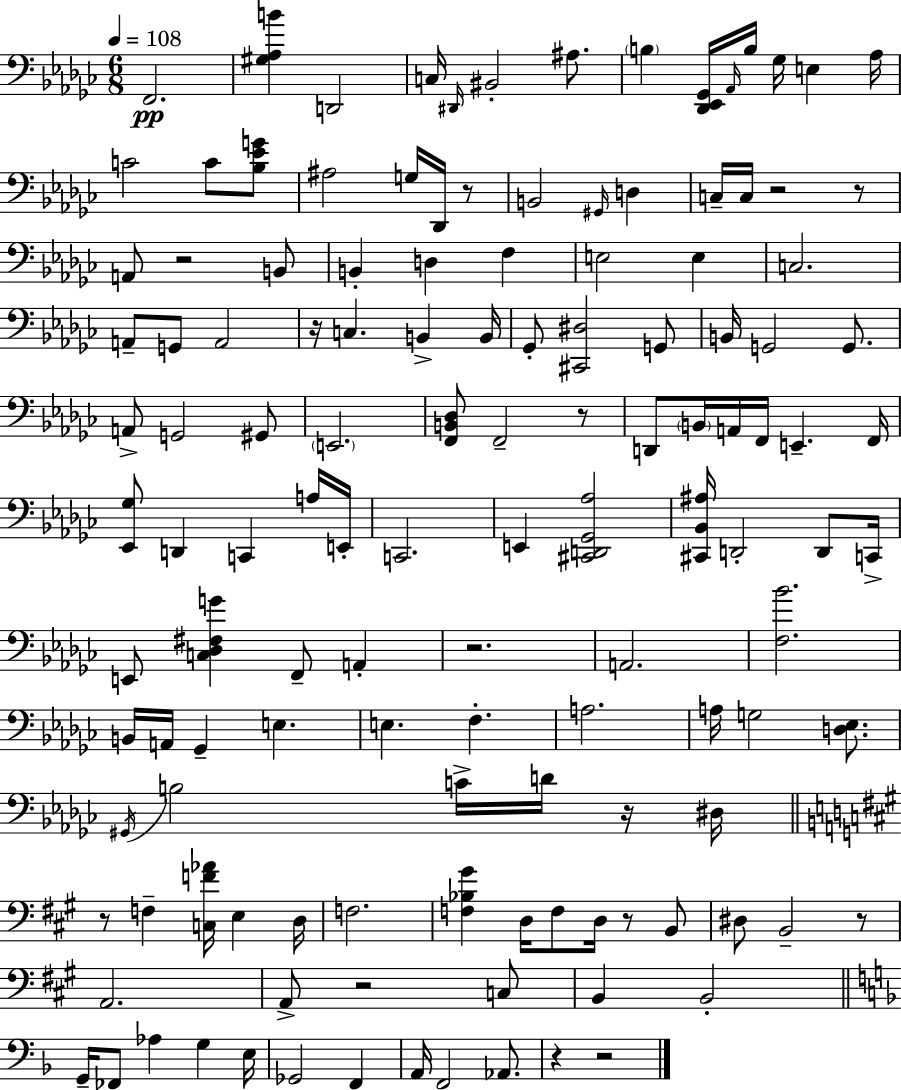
{
  \clef bass
  \numericTimeSignature
  \time 6/8
  \key ees \minor
  \tempo 4 = 108
  f,2.\pp | <gis aes b'>4 d,2 | c16 \grace { dis,16 } bis,2-. ais8. | \parenthesize b4 <des, ees, ges,>16 \grace { aes,16 } b16 ges16 e4 aes16 | \break c'2 c'8 <bes ees' g'>8 | ais2 g16 des,16 r8 | b,2 \grace { gis,16 } d4 | c16-- c16 r2 r8 | \break a,8 r2 b,8 | b,4-. d4 f4 | e2 e4 | c2. | \break a,8-- g,8 a,2 | r16 c4. b,4-> b,16 | ges,8-. <cis, dis>2 g,8 | b,16 g,2 g,8. | \break a,8-> g,2 gis,8 | \parenthesize e,2. | <f, b, des>8 f,2-- r8 | d,8 \parenthesize b,16 a,16 f,16 e,4.-- f,16 | \break <ees, ges>8 d,4 c,4 a16 e,16-. | c,2. | e,4 <cis, d, ges, aes>2 | <cis, bes, ais>16 d,2-. d,8 c,16-> | \break e,8 <c des fis g'>4 f,8-- a,4-. | r2. | a,2. | <f bes'>2. | \break b,16 a,16 ges,4-- e4. | e4. f4.-. | a2. | a16 g2 <d ees>8. | \break \acciaccatura { gis,16 } b2 c'16-> d'16 r16 dis16 | \bar "||" \break \key a \major r8 f4-- <c f' aes'>16 e4 d16 | f2. | <f bes gis'>4 d16 f8 d16 r8 b,8 | dis8 b,2-- r8 | \break a,2. | a,8-> r2 c8 | b,4 b,2-. | \bar "||" \break \key f \major g,16-- fes,8 aes4 g4 e16 | ges,2 f,4 | a,16 f,2 aes,8. | r4 r2 | \break \bar "|."
}